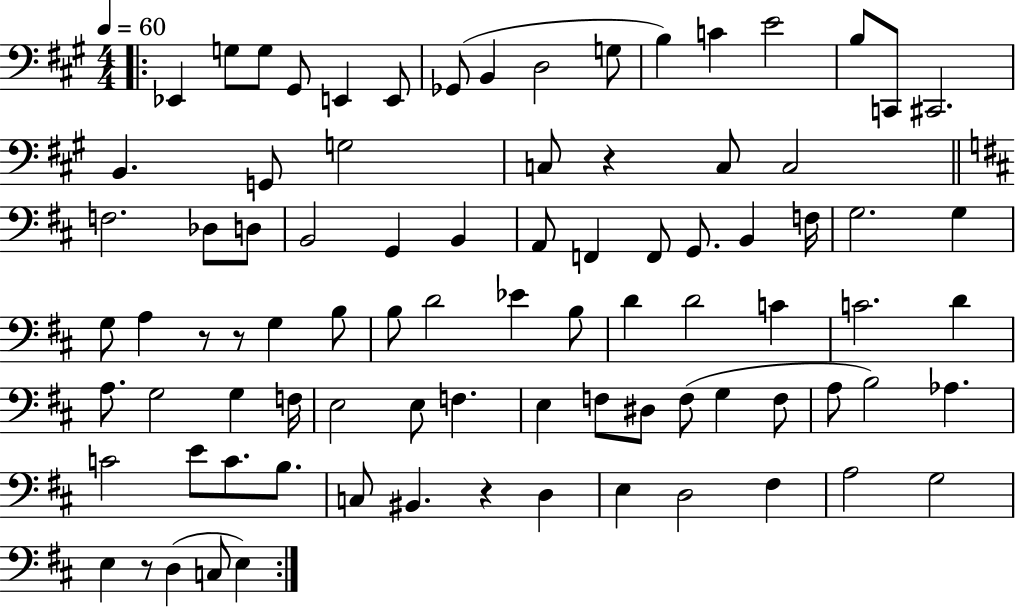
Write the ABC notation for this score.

X:1
T:
M:4/4
L:1/8
Q:1/4=60
K:A clef=bass
|: _E,,2 =G, =G, ^G,, =E,,2 =E,, | (_G,, B,,2 D,4 =G, | B,2) =C2 E4 | B, =C,, ^C,,6 |
B,,3 =G,, =G,4 | =C, z2 =C, =C,4 ||
K:Bm clef=bass
=F,6 _D, =D, | B,,4 G,,2 B,,2 | A,, =F,,2 =F,, G,,3/2 B,,2 =F,/2 | G,6 G,2 |
G, A,2 z z G,2 B, | B, D4 _E2 B, | D2 D4 =C2 | =C6 D2 |
A,3/2 G,4 G,2 =F,/2 | E,4 E, =F,3 | E,2 =F, ^D, (=F, G,2 =F, | A, B,4) _A,3 |
=C4 E =C3/2 B,3/2 | =C, ^B,,3 z2 D,2 | E,2 D,4 F,2 | A,4 G,4 |
E,2 z (D,2 =C, E,2) :|